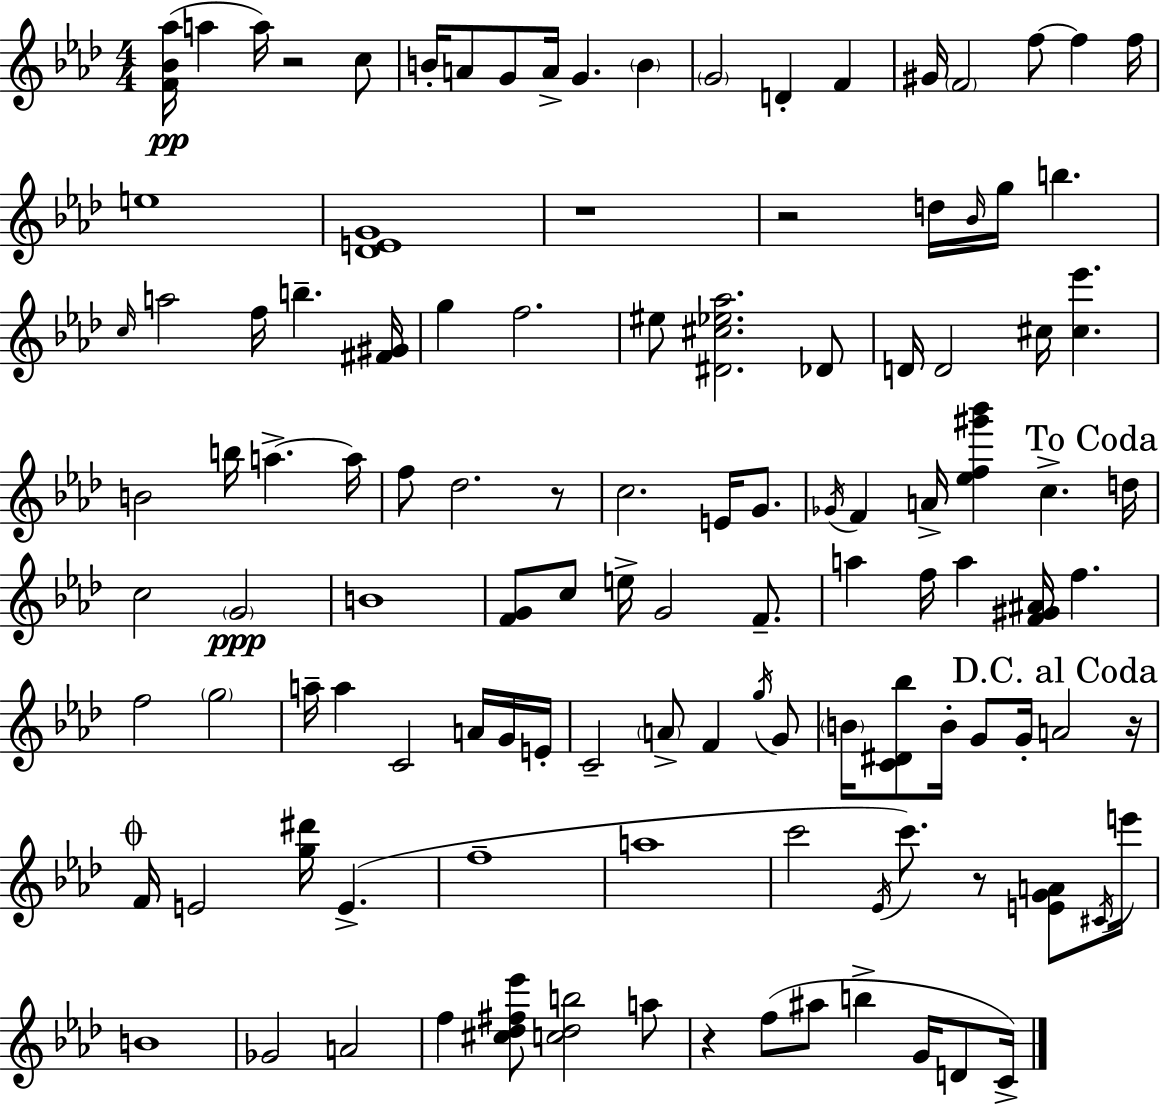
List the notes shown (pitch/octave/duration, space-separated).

[F4,Bb4,Ab5]/s A5/q A5/s R/h C5/e B4/s A4/e G4/e A4/s G4/q. B4/q G4/h D4/q F4/q G#4/s F4/h F5/e F5/q F5/s E5/w [Db4,E4,G4]/w R/w R/h D5/s {Bb4/s} G5/s B5/q. {C5/s} A5/h F5/s B5/q. [F#4,G#4]/s G5/q F5/h. E#5/e [D#4,C#5,Eb5,Ab5]/h. Db4/e D4/s D4/h C#5/s [C#5,Eb6]/q. B4/h B5/s A5/q. A5/s F5/e Db5/h. R/e C5/h. E4/s G4/e. {Gb4/s} F4/q A4/s [Eb5,F5,G#6,Bb6]/q C5/q. D5/s C5/h G4/h B4/w [F4,G4]/e C5/e E5/s G4/h F4/e. A5/q F5/s A5/q [F4,G#4,A#4]/s F5/q. F5/h G5/h A5/s A5/q C4/h A4/s G4/s E4/s C4/h A4/e F4/q {G5/s} G4/e B4/s [C4,D#4,Bb5]/e B4/s G4/e G4/s A4/h R/s F4/s E4/h [G5,D#6]/s E4/q. F5/w A5/w C6/h {Eb4/s} C6/e. R/e [E4,G4,A4]/e {C#4/s} E6/s B4/w Gb4/h A4/h F5/q [C#5,Db5,F#5,Eb6]/e [C5,Db5,B5]/h A5/e R/q F5/e A#5/e B5/q G4/s D4/e C4/s